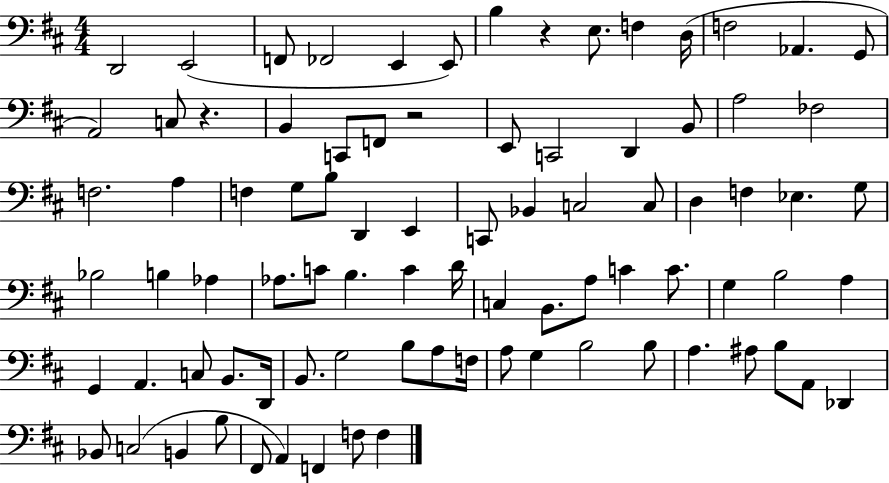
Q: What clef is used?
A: bass